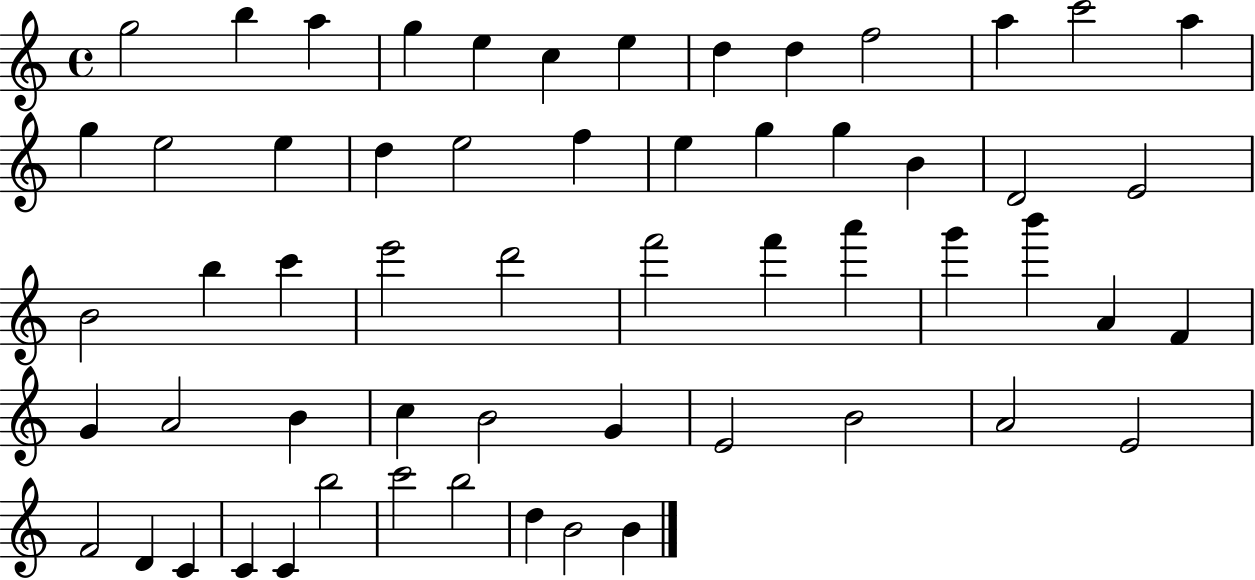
X:1
T:
M:C
L:1/8
K:C
g4 b2 a2 | g2 e2 c2 e2 | d2 d2 f4 | a2 c'4 a2 |
g2 e4 e2 | d2 e4 f2 | e2 g2 g2 B2 | D4 E4 |
B4 b2 c'2 | e'4 d'4 | f'4 f'2 a'2 | g'2 b'2 A2 F2 |
G2 A4 B2 | c2 B4 G2 | E4 B4 | A4 E4 |
F4 D2 C2 | C2 C2 b4 | c'4 b4 | d2 B4 B2 |]